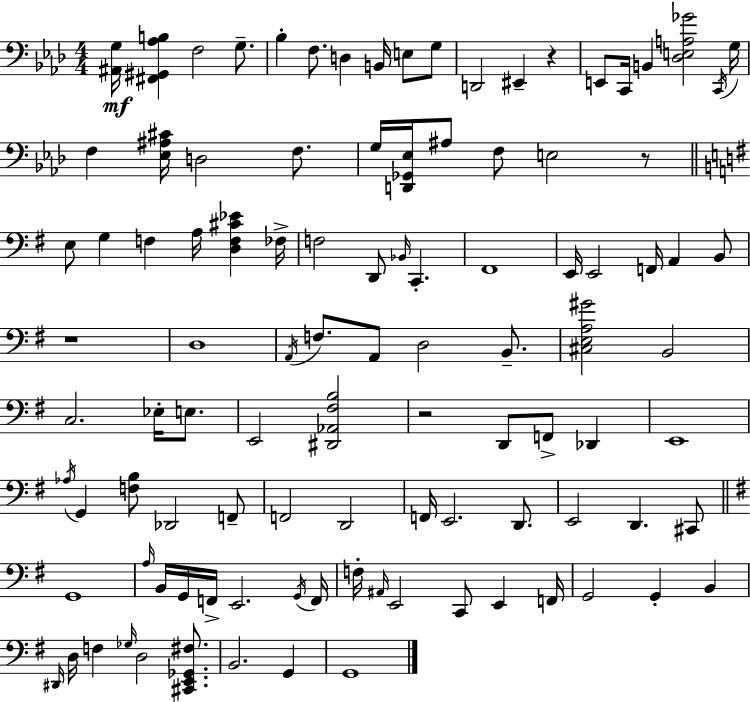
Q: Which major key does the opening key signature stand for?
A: Ab major